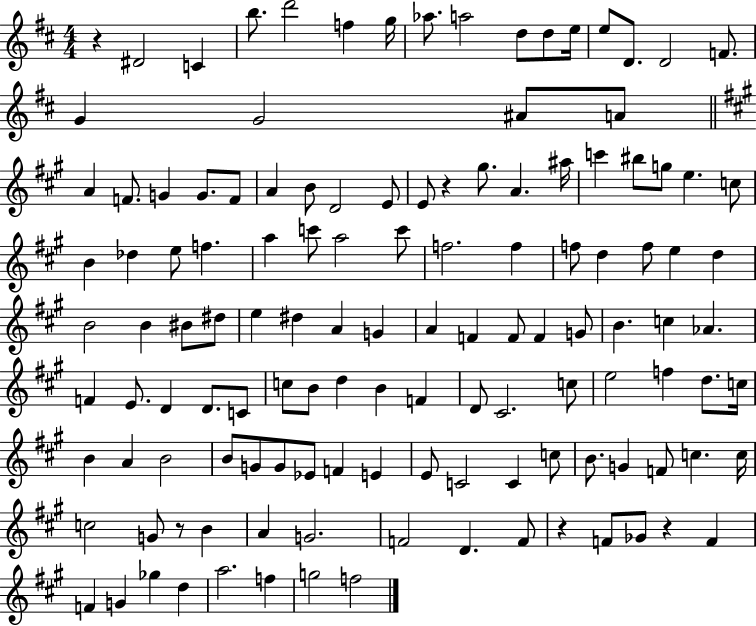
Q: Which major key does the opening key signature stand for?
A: D major